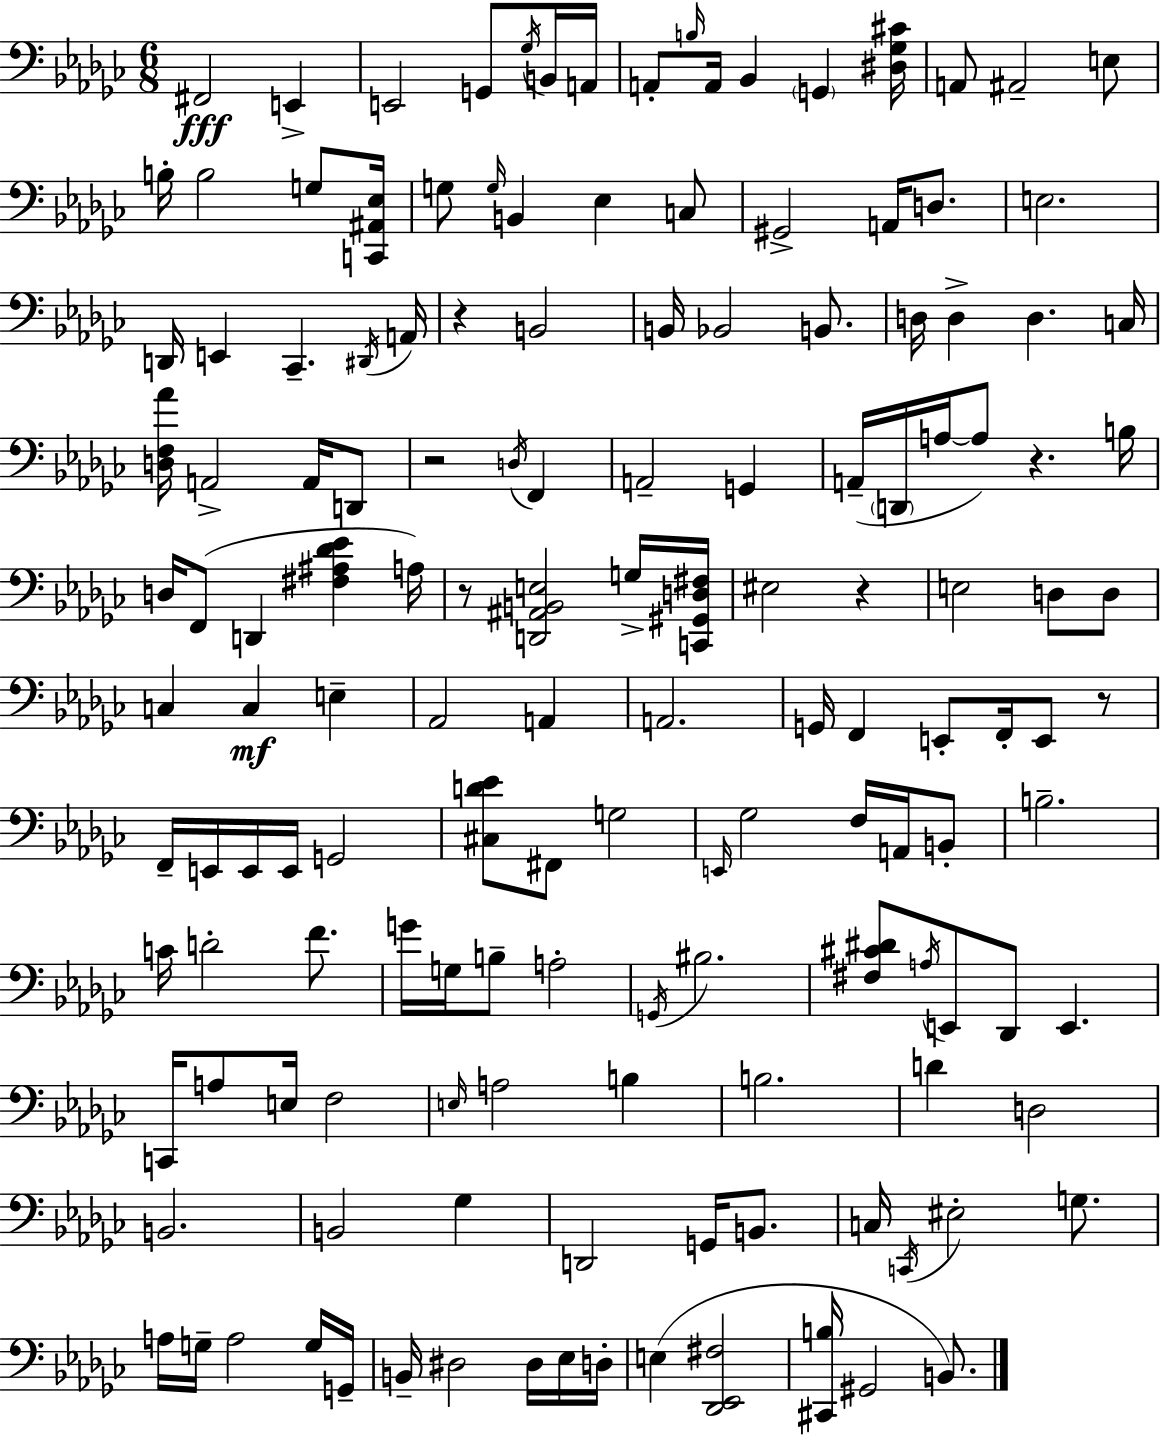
{
  \clef bass
  \numericTimeSignature
  \time 6/8
  \key ees \minor
  fis,2\fff e,4-> | e,2 g,8 \acciaccatura { ges16 } b,16 a,16 | a,8-. \grace { b16 } a,16 bes,4 \parenthesize g,4 <dis ges cis'>16 | a,8 ais,2-- e8 | \break b16-. b2 g8 <c, ais, ees>16 | g8 \grace { g16 } b,4 ees4 c8 | gis,2-> a,16 d8. | e2. | \break d,16 e,4 ces,4.-- \acciaccatura { dis,16 } a,16 | r4 b,2 | b,16 bes,2 b,8. | d16 d4-> d4. c16 | \break <d f aes'>16 a,2-> a,16 d,8 | r2 \acciaccatura { d16 } f,4 | a,2-- g,4 | a,16--( \parenthesize d,16 a16~ a8) r4. b16 | \break d16 f,8( d,4 <fis ais des' ees'>4 a16) | r8 <d, ais, b, e>2 g16-> <c, gis, d fis>16 | eis2 r4 | e2 d8 d8 | \break c4 c4\mf e4-- | aes,2 a,4 | a,2. | g,16 f,4 e,8-. f,16-. e,8 r8 | \break f,16-- e,16 e,16 e,16 g,2 | <cis d' ees'>8 fis,8 g2 | \grace { e,16 } ges2 f16 a,16 b,8-. | b2.-- | \break c'16 d'2-. f'8. | g'16 g16 b8-- a2-. | \acciaccatura { g,16 } bis2. | <fis cis' dis'>8 \acciaccatura { a16 } e,8 des,8 e,4. | \break c,16 a8 e16 f2 | \grace { e16 } a2 b4 | b2. | d'4 d2 | \break b,2. | b,2 ges4 | d,2 g,16 b,8. | c16 \acciaccatura { c,16 } eis2-. g8. | \break a16 g16-- a2 g16 g,16-- | b,16-- dis2 dis16 ees16 d16-. | e4( <des, ees, fis>2 | <cis, b>16 gis,2 b,8.) | \break \bar "|."
}